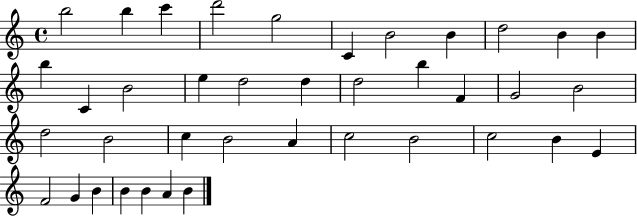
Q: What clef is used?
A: treble